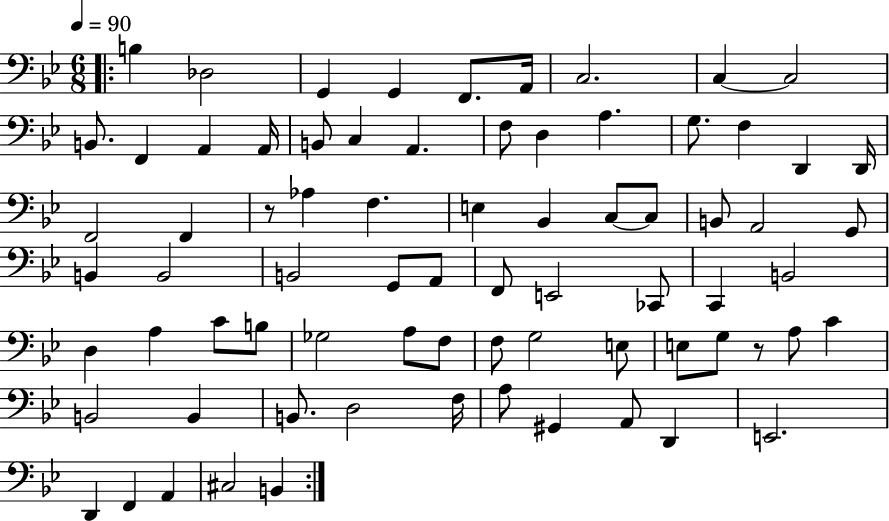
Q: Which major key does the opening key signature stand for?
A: Bb major